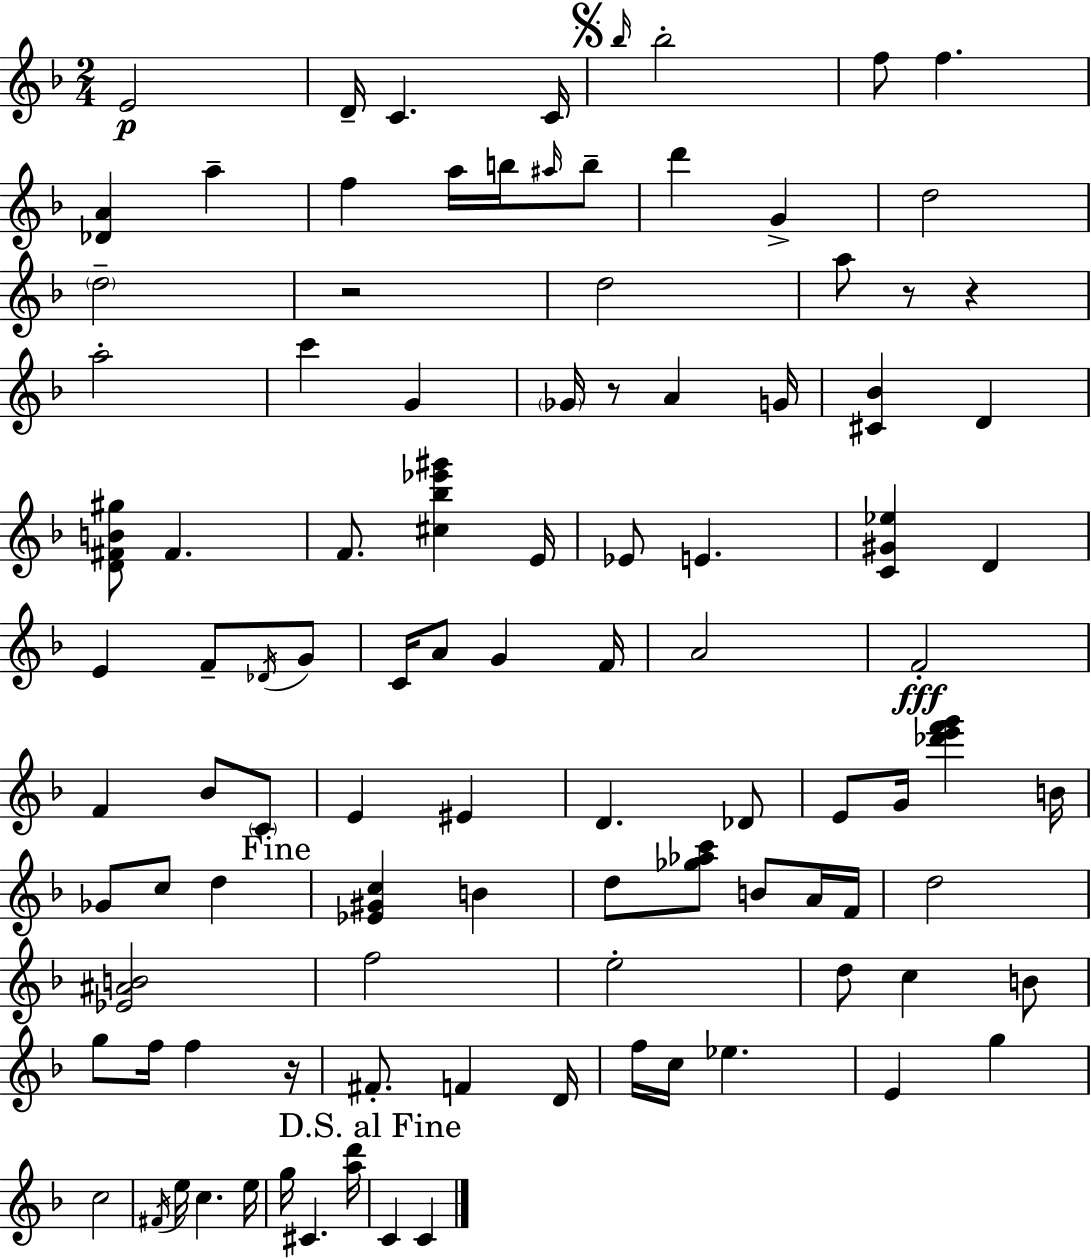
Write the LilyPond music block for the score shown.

{
  \clef treble
  \numericTimeSignature
  \time 2/4
  \key d \minor
  e'2\p | d'16-- c'4. c'16 | \mark \markup { \musicglyph "scripts.segno" } \grace { bes''16 } bes''2-. | f''8 f''4. | \break <des' a'>4 a''4-- | f''4 a''16 b''16 \grace { ais''16 } b''8-- | d'''4 g'4-> | d''2 | \break \parenthesize d''2-- | r2 | d''2 | a''8 r8 r4 | \break a''2-. | c'''4 g'4 | \parenthesize ges'16 r8 a'4 g'16 | <cis' bes'>4 d'4 | \break <d' fis' b' gis''>8 fis'4. | f'8. <cis'' bes'' ees''' gis'''>4 e'16 | ees'8 e'4. | <c' gis' ees''>4 d'4 | \break e'4 f'8-- \acciaccatura { des'16 } g'8 | c'16 a'8 g'4 f'16 | a'2 | f'2-.\fff | \break f'4 bes'8 \parenthesize c'8 | e'4 eis'4 | d'4. des'8 | e'8 g'16 <des''' e''' f''' g'''>4 b'16 | \break ges'8 c''8 d''4 | \once \override Score.RehearsalMark.break-visibility = #begin-of-line-invisible \once \override Score.RehearsalMark.self-alignment-X = #RIGHT \mark "Fine" <ees' gis' c''>4 b'4 | d''8 <ges'' aes'' c'''>8 b'8 a'16 f'16 | d''2 | \break <ees' ais' b'>2 | f''2 | e''2-. | d''8 c''4 b'8 | \break g''8 f''16 f''4 r16 | fis'8.-. f'4 d'16 | f''16 c''16 ees''4. | e'4 g''4 | \break c''2 | \acciaccatura { fis'16 } e''16 c''4. e''16 | g''16 cis'4. <a'' d'''>16 | c'4 c'4 | \break \once \override Score.RehearsalMark.break-visibility = #begin-of-line-invisible \once \override Score.RehearsalMark.self-alignment-X = #RIGHT \mark "D.S. al Fine" \bar "|."
}